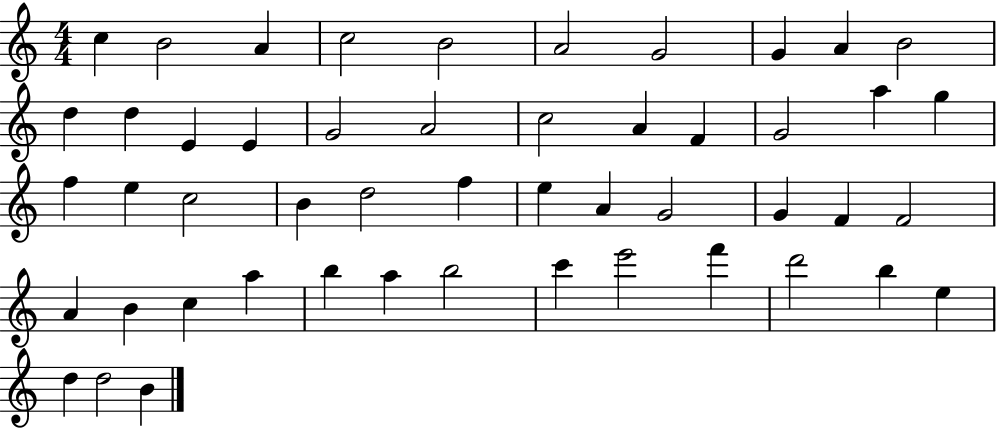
C5/q B4/h A4/q C5/h B4/h A4/h G4/h G4/q A4/q B4/h D5/q D5/q E4/q E4/q G4/h A4/h C5/h A4/q F4/q G4/h A5/q G5/q F5/q E5/q C5/h B4/q D5/h F5/q E5/q A4/q G4/h G4/q F4/q F4/h A4/q B4/q C5/q A5/q B5/q A5/q B5/h C6/q E6/h F6/q D6/h B5/q E5/q D5/q D5/h B4/q